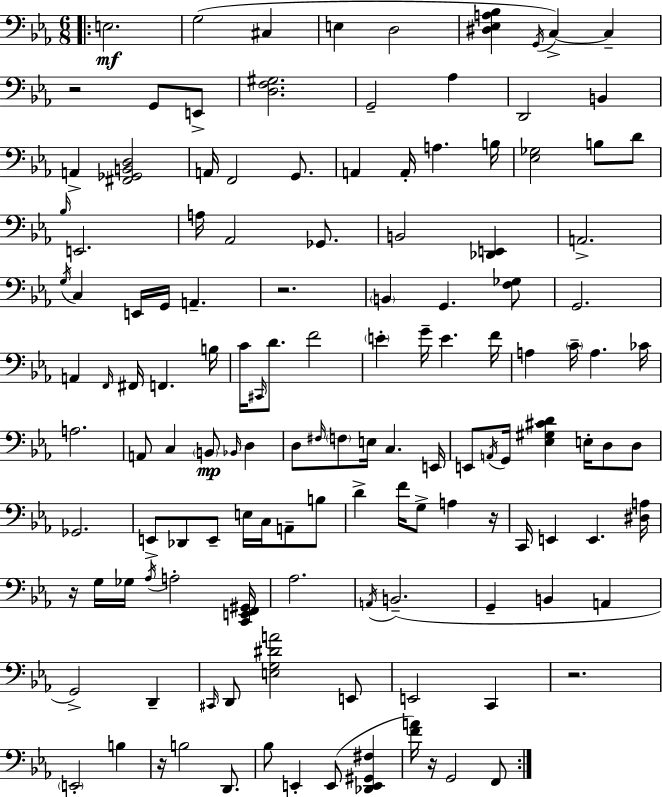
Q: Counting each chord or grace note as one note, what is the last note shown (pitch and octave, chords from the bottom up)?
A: F2